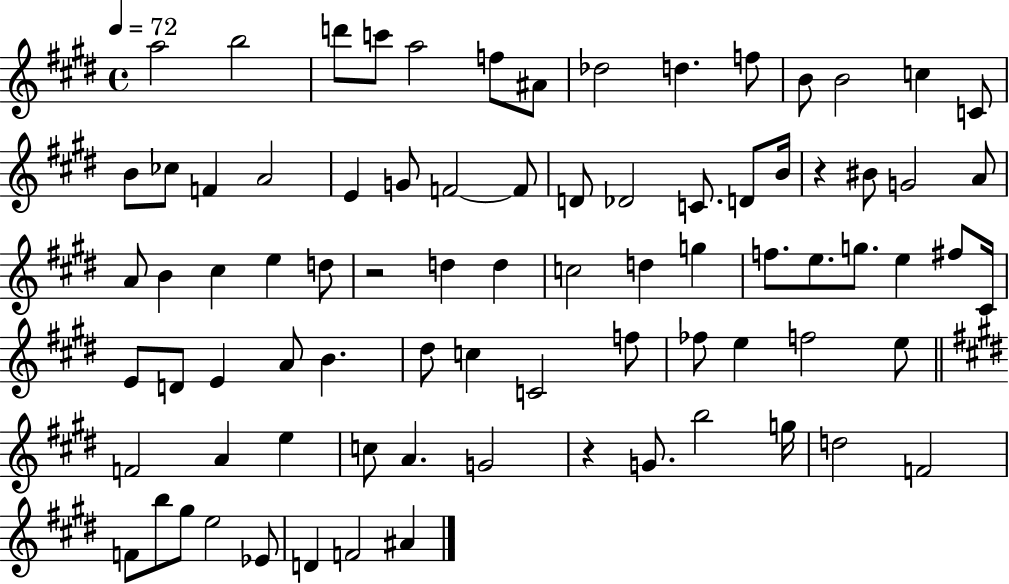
{
  \clef treble
  \time 4/4
  \defaultTimeSignature
  \key e \major
  \tempo 4 = 72
  a''2 b''2 | d'''8 c'''8 a''2 f''8 ais'8 | des''2 d''4. f''8 | b'8 b'2 c''4 c'8 | \break b'8 ces''8 f'4 a'2 | e'4 g'8 f'2~ f'8 | d'8 des'2 c'8. d'8 b'16 | r4 bis'8 g'2 a'8 | \break a'8 b'4 cis''4 e''4 d''8 | r2 d''4 d''4 | c''2 d''4 g''4 | f''8. e''8. g''8. e''4 fis''8 cis'16 | \break e'8 d'8 e'4 a'8 b'4. | dis''8 c''4 c'2 f''8 | fes''8 e''4 f''2 e''8 | \bar "||" \break \key e \major f'2 a'4 e''4 | c''8 a'4. g'2 | r4 g'8. b''2 g''16 | d''2 f'2 | \break f'8 b''8 gis''8 e''2 ees'8 | d'4 f'2 ais'4 | \bar "|."
}